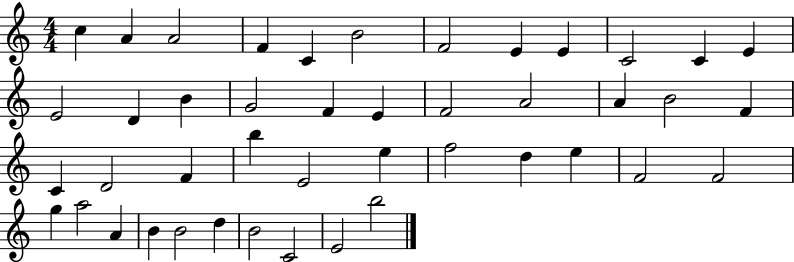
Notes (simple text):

C5/q A4/q A4/h F4/q C4/q B4/h F4/h E4/q E4/q C4/h C4/q E4/q E4/h D4/q B4/q G4/h F4/q E4/q F4/h A4/h A4/q B4/h F4/q C4/q D4/h F4/q B5/q E4/h E5/q F5/h D5/q E5/q F4/h F4/h G5/q A5/h A4/q B4/q B4/h D5/q B4/h C4/h E4/h B5/h